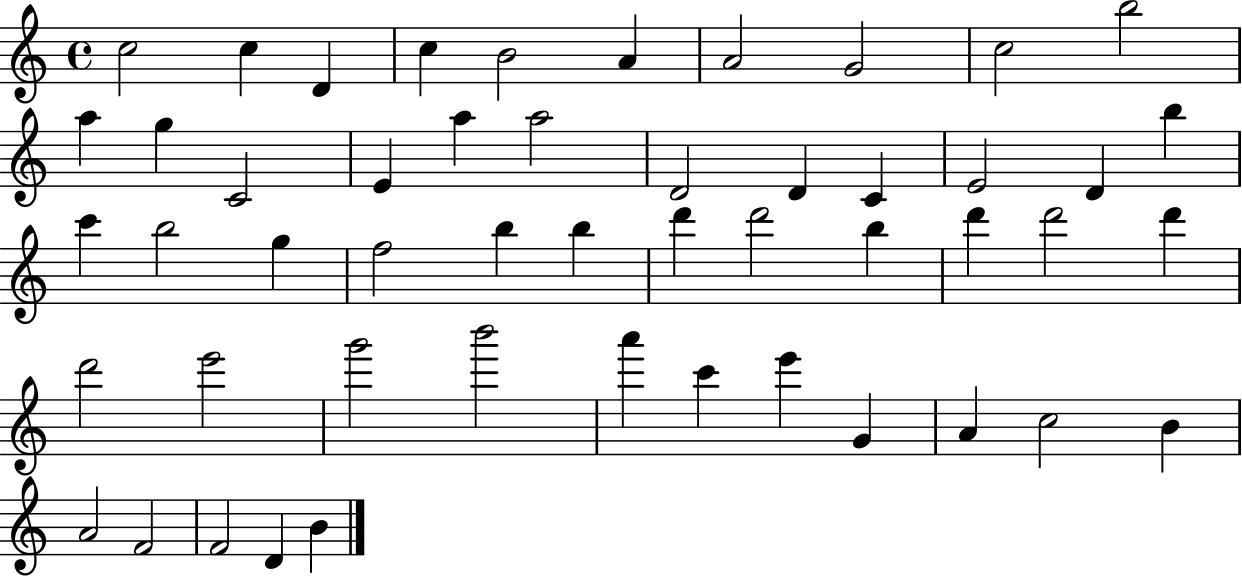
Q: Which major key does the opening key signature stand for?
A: C major